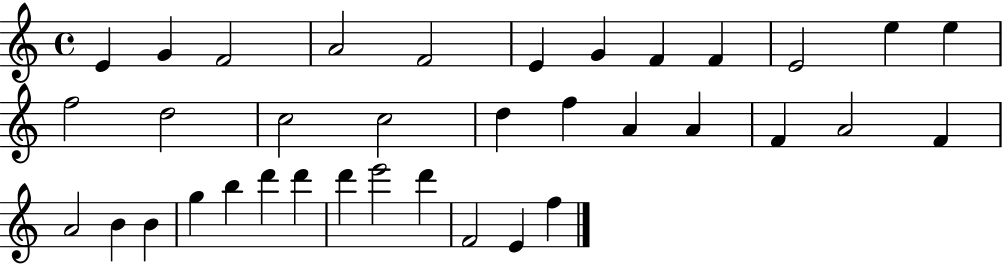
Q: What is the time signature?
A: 4/4